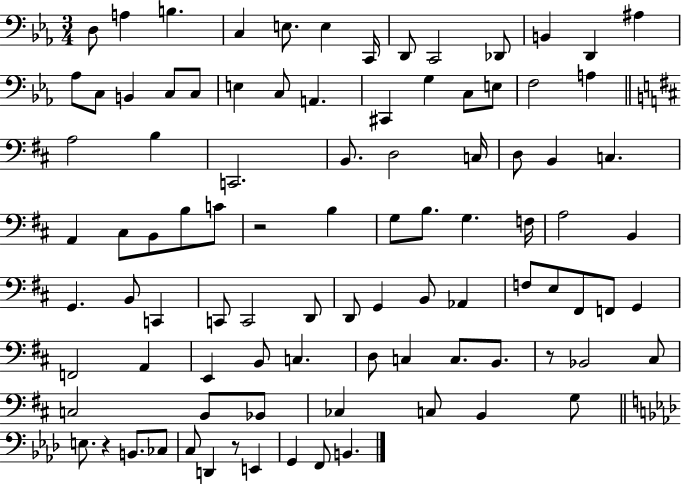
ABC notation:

X:1
T:
M:3/4
L:1/8
K:Eb clef=bass
D, =A,2 =B,3 | C,2 =E,3/2 =E,2 C,,/2 | D,, C,,4 _D,, | =B,,2 D,,2 ^A,2 |
A, C, =B,,2 C, C, | =E,2 C, =A,,3 | ^C,,2 G,2 =C, =E, | F,4 =A,2 ||
K:D clef=bass
A,4 B,2 | =C,,6 | B,,3/2 D,4 =C,/2 | D, B,,2 =C,3 |
A,,2 C, B,, B, =C | z4 B,2 | G, B,3/2 G,3 =F,/2 | A,4 B,,2 |
G,,3 B,, =C,,2 | =C,, =C,,4 D,, | D,, G,,2 B,, _A,,2 | =F, E, ^F,, =F,, G,,2 |
=F,,4 A,,2 | E,,2 B,, =C,3 | D, =C,2 =C,3/2 B,,3/2 | z _B,,4 C, |
=C,4 B,, _B,, | _C,2 =C, B,,2 G, ||
K:Ab clef=bass
=E,3/2 z2 =B,,3/2 _C, | C, =D,,2 z =E,,2 | G,,2 F,, =B,,3 |]